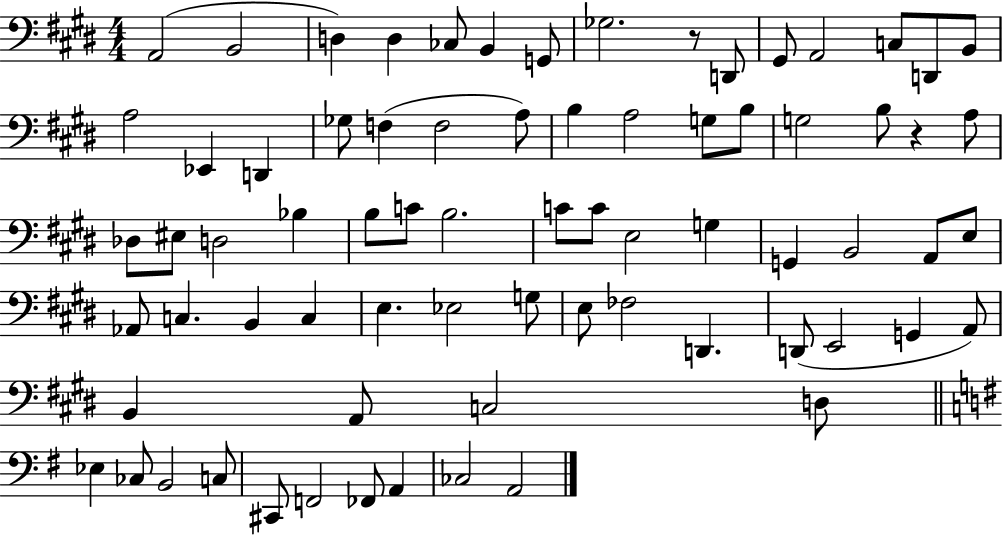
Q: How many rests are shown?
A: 2